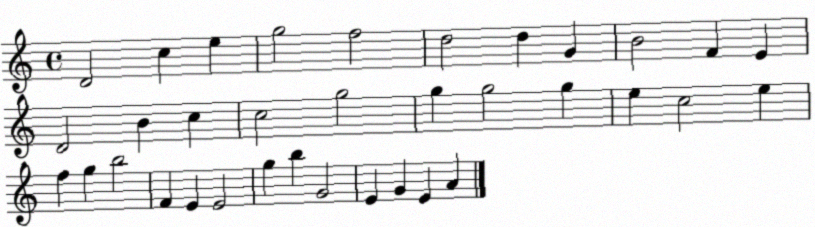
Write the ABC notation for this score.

X:1
T:
M:C
L:1/8
K:C
D4 c2 e2 | g4 f4 | d4 d2 G2 | B4 F2 E2 |
D4 B2 c2 | c4 g4 | g2 g4 g2 | e2 c4 e2 |
f2 g2 b4 | F2 E2 E4 | g2 b2 G4 | E2 G2 E2 A2 |]